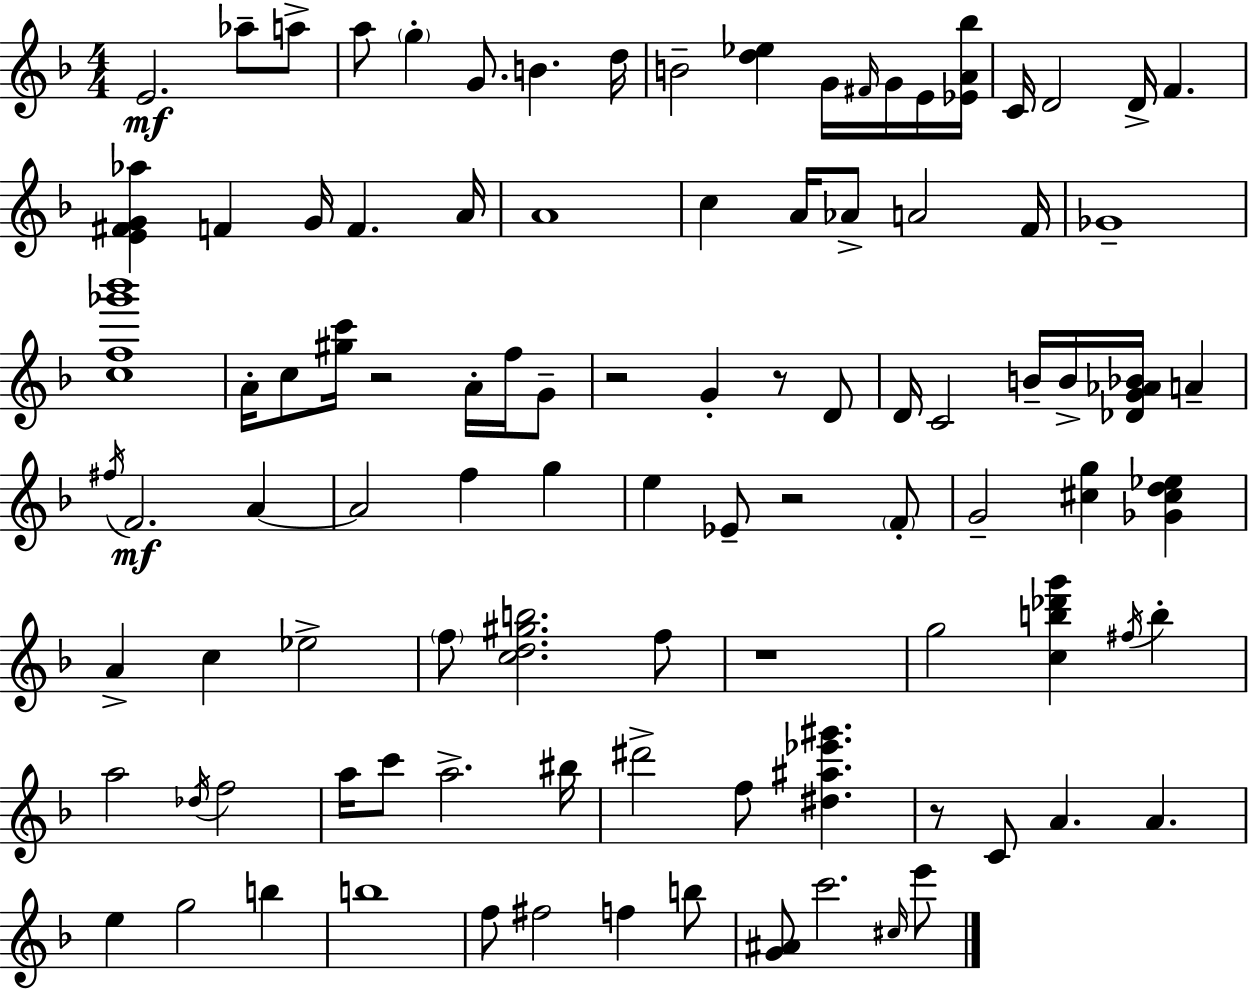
E4/h. Ab5/e A5/e A5/e G5/q G4/e. B4/q. D5/s B4/h [D5,Eb5]/q G4/s {F#4/s} G4/s E4/s [Eb4,A4,Bb5]/s C4/s D4/h D4/s F4/q. [E4,F#4,G4,Ab5]/q F4/q G4/s F4/q. A4/s A4/w C5/q A4/s Ab4/e A4/h F4/s Gb4/w [C5,F5,Gb6,Bb6]/w A4/s C5/e [G#5,C6]/s R/h A4/s F5/s G4/e R/h G4/q R/e D4/e D4/s C4/h B4/s B4/s [Db4,G4,Ab4,Bb4]/s A4/q {F#5/s} F4/h. A4/q A4/h F5/q G5/q E5/q Eb4/e R/h F4/e G4/h [C#5,G5]/q [Gb4,C#5,D5,Eb5]/q A4/q C5/q Eb5/h F5/e [C5,D5,G#5,B5]/h. F5/e R/w G5/h [C5,B5,Db6,G6]/q {F#5/s} B5/q A5/h {Db5/s} F5/h A5/s C6/e A5/h. B#5/s D#6/h F5/e [D#5,A#5,Eb6,G#6]/q. R/e C4/e A4/q. A4/q. E5/q G5/h B5/q B5/w F5/e F#5/h F5/q B5/e [G4,A#4]/e C6/h. {C#5/s} E6/e